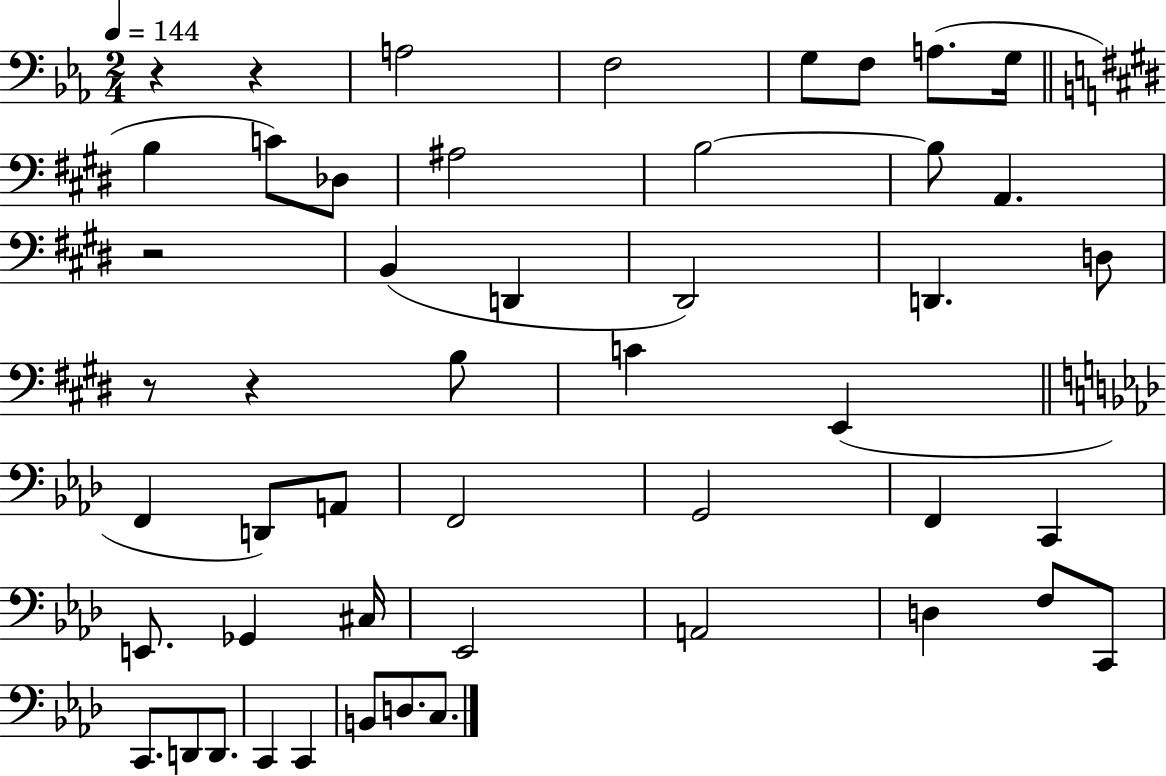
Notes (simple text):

R/q R/q A3/h F3/h G3/e F3/e A3/e. G3/s B3/q C4/e Db3/e A#3/h B3/h B3/e A2/q. R/h B2/q D2/q D#2/h D2/q. D3/e R/e R/q B3/e C4/q E2/q F2/q D2/e A2/e F2/h G2/h F2/q C2/q E2/e. Gb2/q C#3/s Eb2/h A2/h D3/q F3/e C2/e C2/e. D2/e D2/e. C2/q C2/q B2/e D3/e. C3/e.